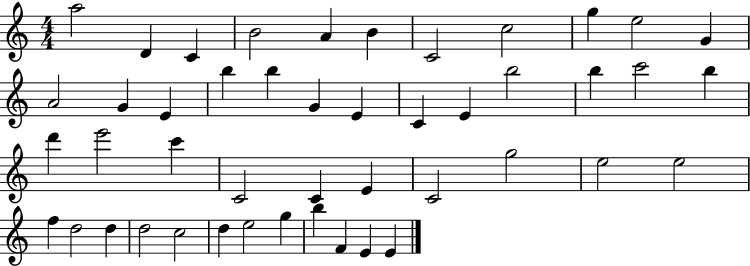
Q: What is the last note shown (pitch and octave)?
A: E4